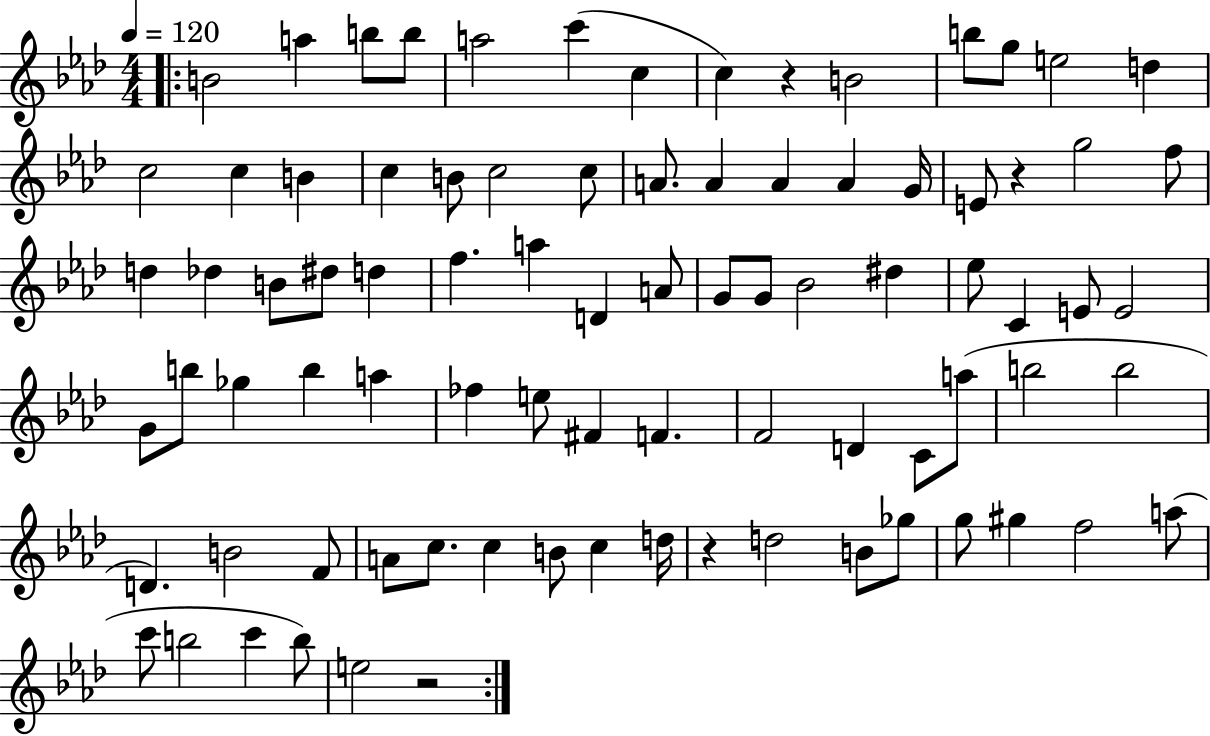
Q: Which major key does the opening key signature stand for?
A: Ab major